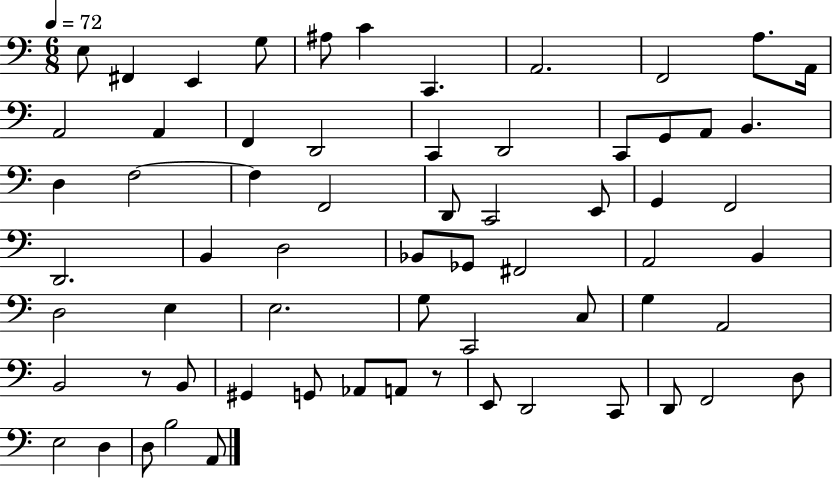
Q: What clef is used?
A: bass